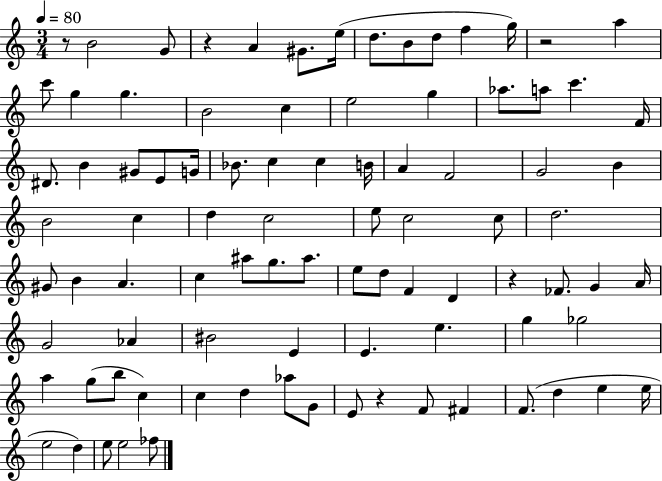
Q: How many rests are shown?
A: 5